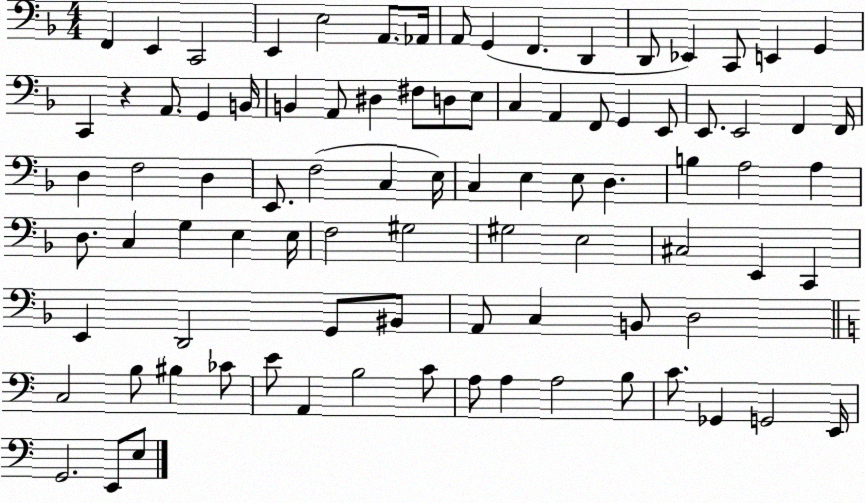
X:1
T:
M:4/4
L:1/8
K:F clef=bass
F,,2 E,,2 C,,4 | E,,2 E,4 A,,3/2 _A,,/2 | A,, (G,,2 F,,3 D,,2 | D,, _E,,2) C,, =E,,2 G,,2 |
C,,2 z2 A,,3/2 G,,2 =B,,/2 | =B,,2 A,, ^D,2 ^F, =D, E, | C,2 A,,2 F,, G,,2 E,, | E,,3/2 E,,4 F,,2 F,,/2 |
D,2 F,4 D,2 | E,,3/2 (F,4 C,2 E,/2) | C,2 E,2 E, D,3 | =B,2 A,4 A,2 |
D,3/2 C,2 G,2 E,2 E,/2 | F,4 ^G,4 | ^G,4 E,4 | ^C,4 E,,2 =C,,2 |
E,,2 D,,4 G,, ^B,, | A,, C,2 =B,, D,4 ||
K:Am clef=bass
C,4 B, ^B,2 _C | E A,,2 B,4 C | A, A,2 A,4 B, | C3/2 _G,,2 =G,,4 E,,/2 |
G,,6 E,, E, |]